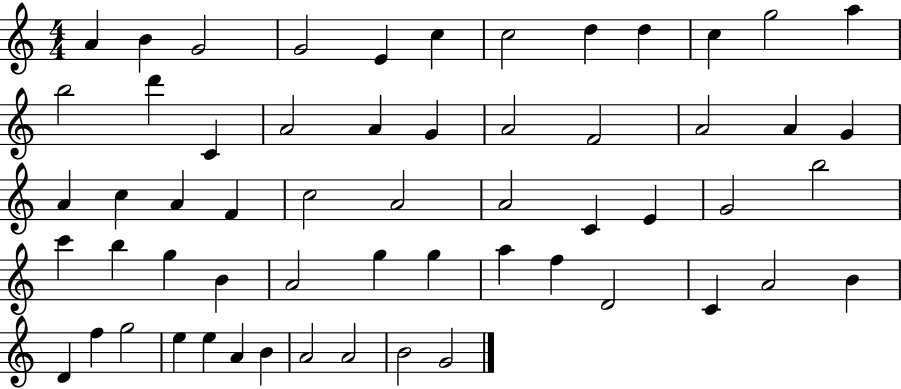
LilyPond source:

{
  \clef treble
  \numericTimeSignature
  \time 4/4
  \key c \major
  a'4 b'4 g'2 | g'2 e'4 c''4 | c''2 d''4 d''4 | c''4 g''2 a''4 | \break b''2 d'''4 c'4 | a'2 a'4 g'4 | a'2 f'2 | a'2 a'4 g'4 | \break a'4 c''4 a'4 f'4 | c''2 a'2 | a'2 c'4 e'4 | g'2 b''2 | \break c'''4 b''4 g''4 b'4 | a'2 g''4 g''4 | a''4 f''4 d'2 | c'4 a'2 b'4 | \break d'4 f''4 g''2 | e''4 e''4 a'4 b'4 | a'2 a'2 | b'2 g'2 | \break \bar "|."
}